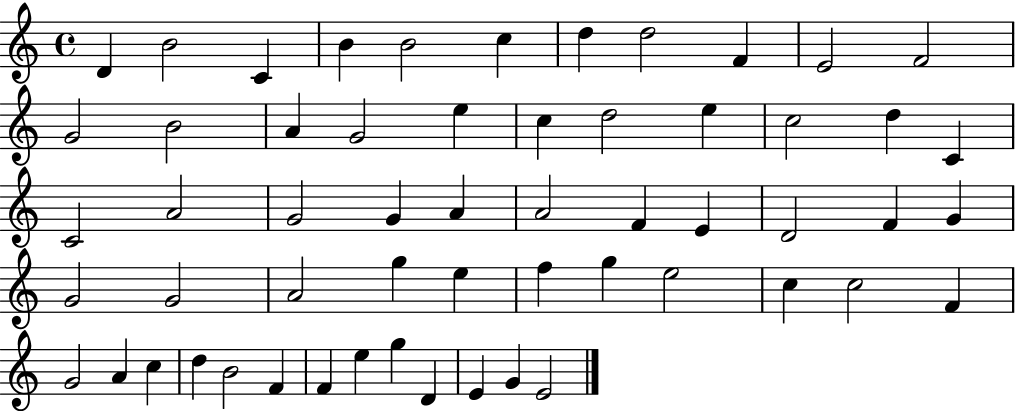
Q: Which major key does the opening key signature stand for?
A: C major